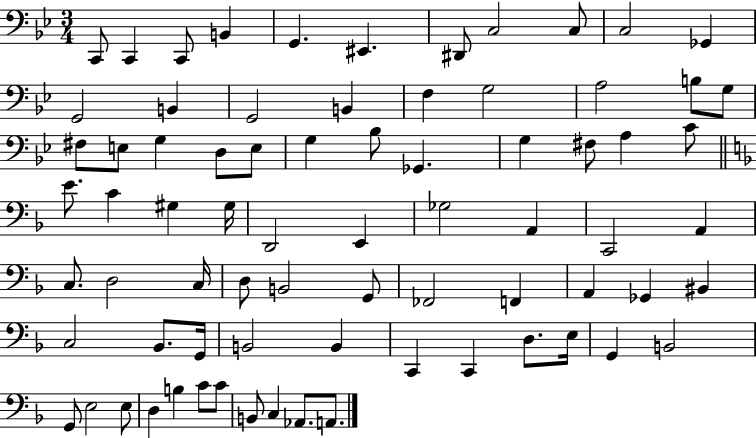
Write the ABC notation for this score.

X:1
T:
M:3/4
L:1/8
K:Bb clef=bass
C,, C,,2 C,, =B,,2 | G,,3 ^E,,3 | ^D,, C,4 C, | C,4 _G,,2 |
G,,4 =B,,2 | G,,4 =B,,2 | F,2 G,4 | A,4 =B, G, |
^F, =E, G,2 D, =E, | G,2 B, _G,,3 | G,2 ^F, A,2 C ||
K:F clef=bass
E3/2 C2 ^G,2 ^G,/2 | D,,4 E,,2 | _G,4 A,,2 | C,,4 A,,2 |
C,3/2 D,4 C,/2 | D, =B,,4 G,, | _F,,4 =F,,2 | A,,2 _G,,2 ^B,,2 |
C,4 B,,3/2 G,,/2 | =B,,4 =B,,2 | C,,2 C,,2 D,3/2 E,/2 | G,,2 =B,,4 |
G,, E,4 E, | D,2 =B,2 C C | =B,, C,2 _A,,3/2 =A,,3/2 |]